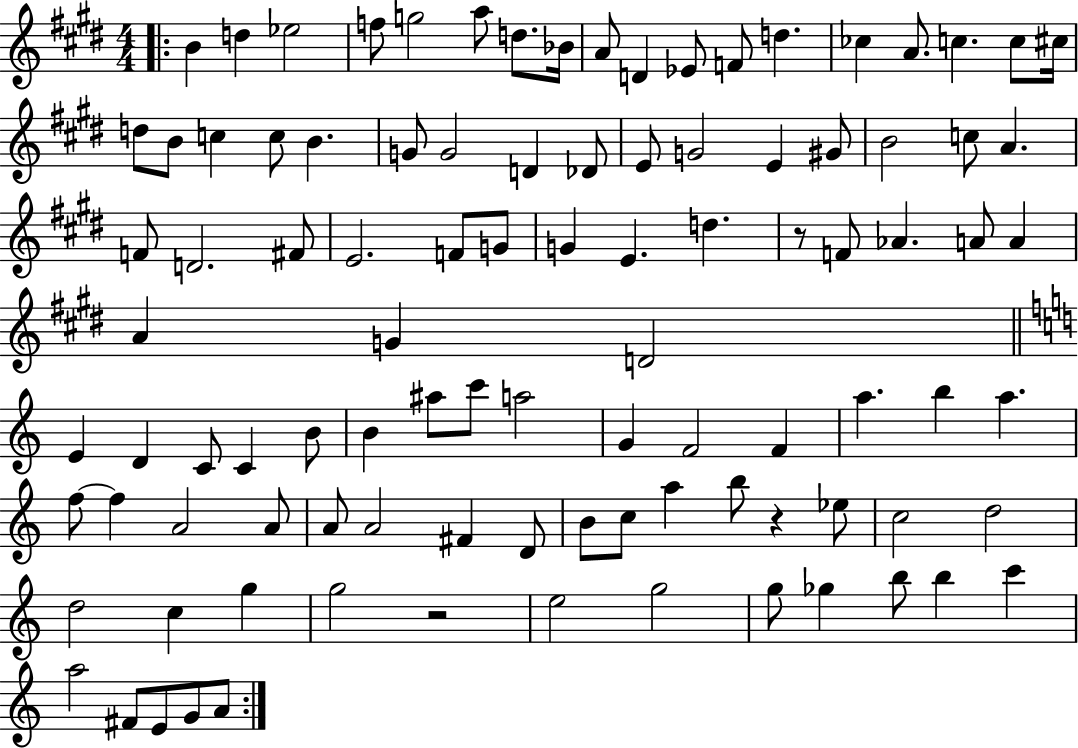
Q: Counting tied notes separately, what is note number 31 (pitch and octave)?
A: G#4